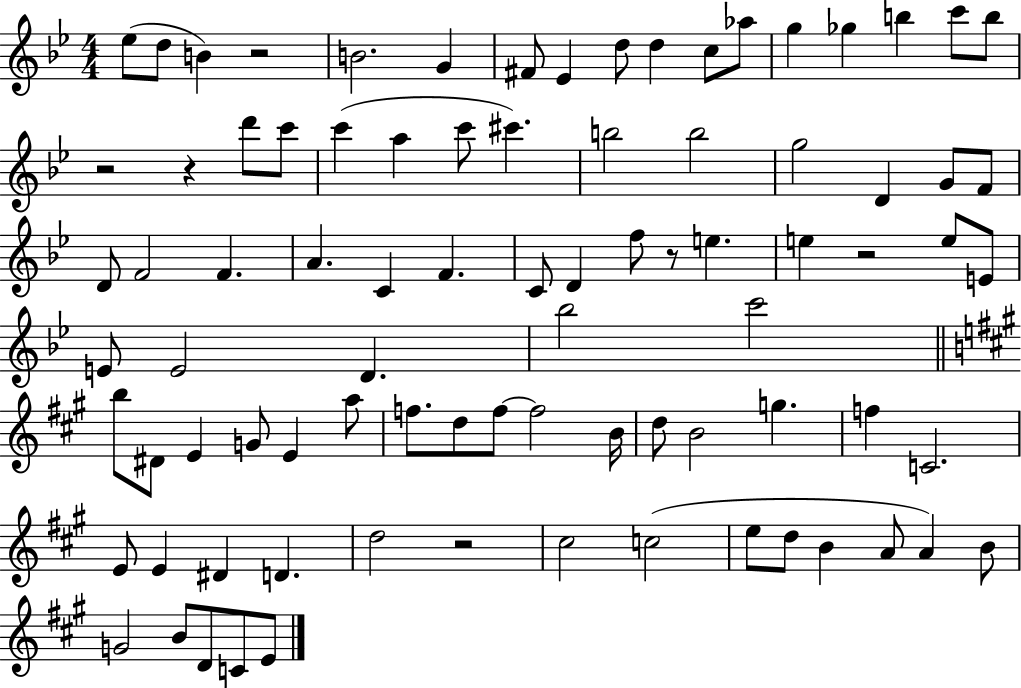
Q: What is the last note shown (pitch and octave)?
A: E4